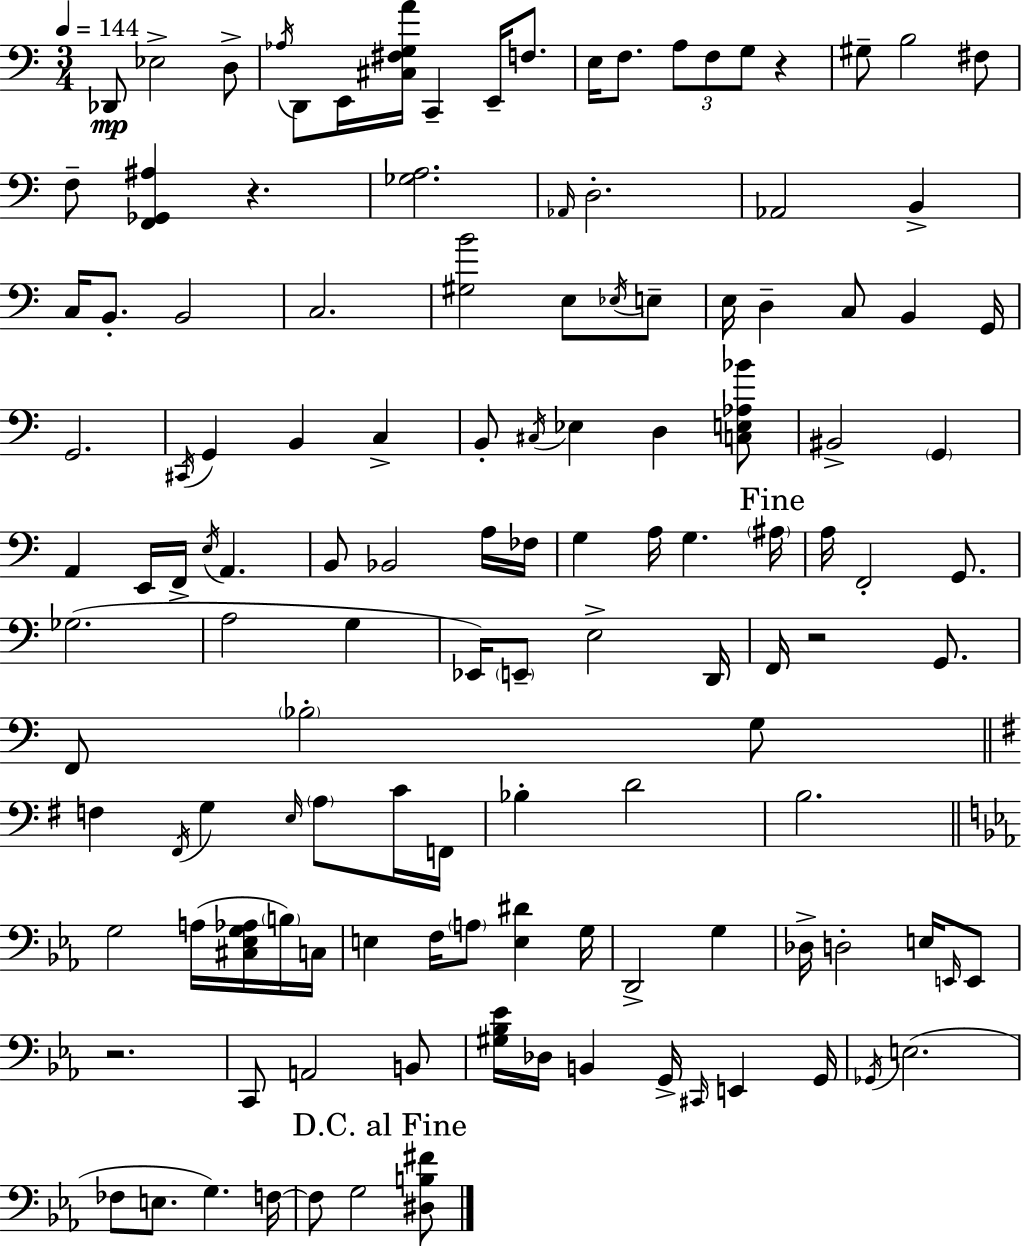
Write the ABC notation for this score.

X:1
T:
M:3/4
L:1/8
Q:1/4=144
K:Am clef=bass
!mp!_D,, !accent!_E,4 !accent!=D, | {/_A,/2} D,, E,,/2 [^C,^F,G,=A]/2 !tenuto!=C,,2 !tenuto!E,,/2 =F,3/2 | E,/2 F,3/2 (3A, F, G, z2 | !tenuto!^G, B,4 ^F, |
!tenuto!F, [F,,_G,,^A,]2 z3 | [_G,A,]6 | {_A,,/2} .D,6 | _A,,4 !accent!B,,2 |
C,/2 .B,,3/2 B,,4 | C,6 | [^G,B]4 E, {/_E,/2} !tenuto!=E, | E,/2 !tenuto!D,2 C, B,,2 G,,/2 |
G,,6 | {/^C,,/2} G,,2 B,,2 !accent!=C,2 | .B,, {/^C,/2} _E,2 D,2 [=C,=E,_A,_B] | !accent!^B,,4 G,,2 |
A,,2 E,,/2 !accent!F,,/2 {/E,/2} A,,3 | B,, _B,,4 A,/2 _F,/2 | G,2 A,/2 G,3 ^A,/2 "^Fine"| A,/2 .F,,4 G,,3/2 |
(_G,6 | A,4 G,2 | _E,,/2) !tenuto!=E,, !accent!=E,4 D,,/2 | F,,/2 z4 G,,3/2 |
F,, ._B,4 G, ||
K:Em clef=bass
=F,2 {/^F,,/2} G,2 {E,/2} A, C/2 =F,,/2 | ._B,2 D4 | B,6 ||
K:Cm clef=bass
G,4 (=A,/2 [^C,E,G,_A,]/2 =B,/2) =C,/2 | =E,2 F,/2 =A, [=E,^D]2 G,/2 | !accent!D,,4 G,2 | !accent!_D,/2 .=D,4 =E,/2 {=E,,/2} =E,, |
z6 | C,, =A,,4 =B,, | [^G,B,E]/2 _D,/2 =B,,2 !accent!=G,,/2 {^C,,/2} =E,,2 =G,,/2 | {/_G,,/2} (=E,6 |
_F, =E,3/2 G,3) =F,/2- | F, G,4 [^D,=B,^F] "^D.C. al Fine"|]